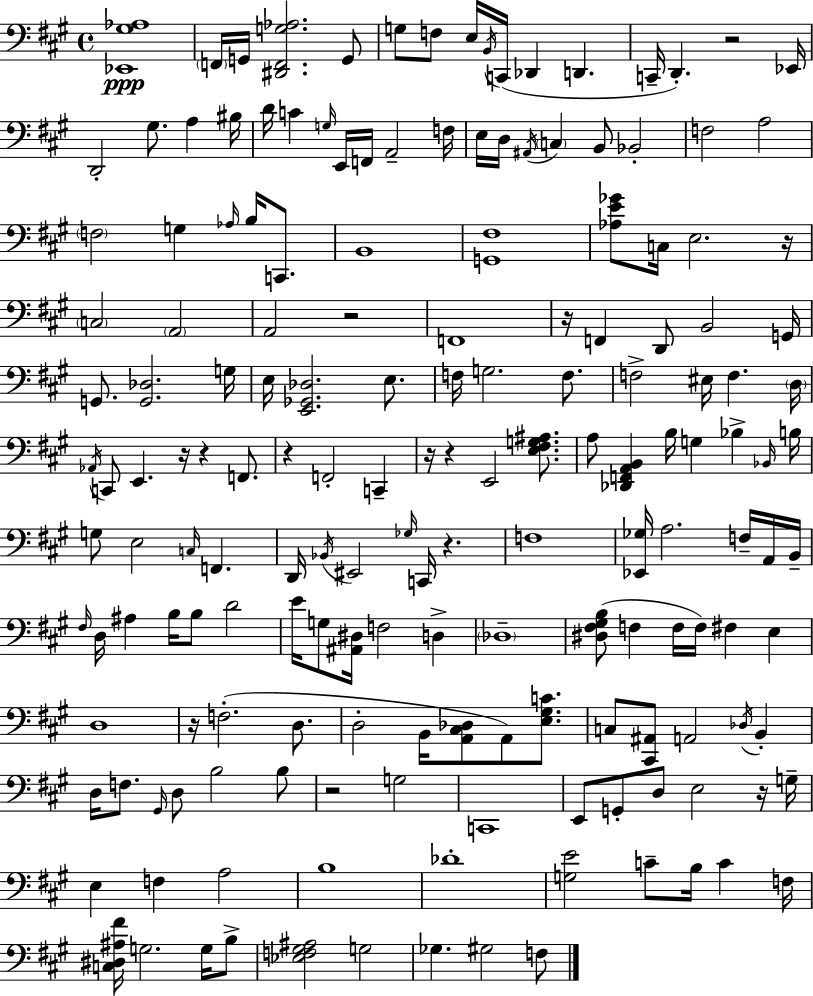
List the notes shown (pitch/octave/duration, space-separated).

[Eb2,G#3,Ab3]/w F2/s G2/s [D#2,F2,G3,Ab3]/h. G2/e G3/e F3/e E3/s {B2/s} C2/s Db2/q D2/q. C2/s D2/q. R/h Eb2/s D2/h G#3/e. A3/q B#3/s D4/s C4/q {G3/s} E2/s F2/s A2/h F3/s E3/s D3/s {A#2/s} C3/q B2/e Bb2/h F3/h A3/h F3/h G3/q {Ab3/s} B3/s C2/e. B2/w [G2,F#3]/w [Ab3,E4,Gb4]/e C3/s E3/h. R/s C3/h A2/h A2/h R/h F2/w R/s F2/q D2/e B2/h G2/s G2/e. [G2,Db3]/h. G3/s E3/s [E2,Gb2,Db3]/h. E3/e. F3/s G3/h. F3/e. F3/h E#3/s F3/q. D3/s {Ab2/s} C2/e E2/q. R/s R/q F2/e. R/q F2/h C2/q R/s R/q E2/h [E3,F#3,G3,A#3]/e. A3/e [Db2,F2,A2,B2]/q B3/s G3/q Bb3/q {Bb2/s} B3/s G3/e E3/h {C3/s} F2/q. D2/s {Bb2/s} E#2/h {Gb3/s} C2/s R/q. F3/w [Eb2,Gb3]/s A3/h. F3/s A2/s B2/s {F#3/s} D3/s A#3/q B3/s B3/e D4/h E4/s G3/e [A#2,D#3]/s F3/h D3/q Db3/w [D#3,F#3,G#3,B3]/e F3/q F3/s F3/s F#3/q E3/q D3/w R/s F3/h. D3/e. D3/h B2/s [A2,C#3,Db3]/e A2/e [E3,G#3,C4]/e. C3/e [C#2,A#2]/e A2/h {Db3/s} B2/q D3/s F3/e. {G#2/s} D3/e B3/h B3/e R/h G3/h C2/w E2/e G2/e D3/e E3/h R/s G3/s E3/q F3/q A3/h B3/w Db4/w [G3,E4]/h C4/e B3/s C4/q F3/s [C3,D#3,A#3,F#4]/s G3/h. G3/s B3/e [Eb3,F3,G#3,A#3]/h G3/h Gb3/q. G#3/h F3/e